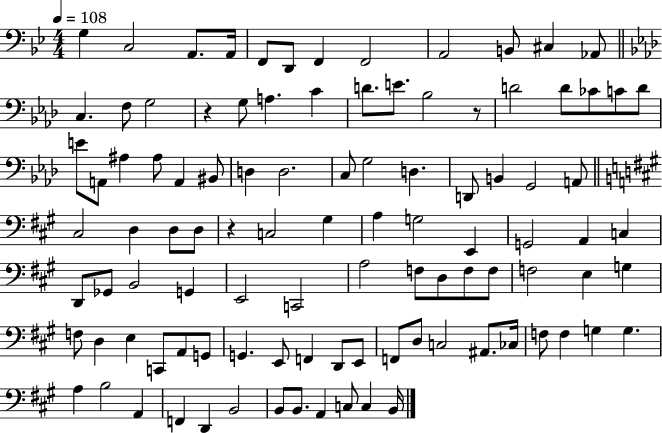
{
  \clef bass
  \numericTimeSignature
  \time 4/4
  \key bes \major
  \tempo 4 = 108
  g4 c2 a,8. a,16 | f,8 d,8 f,4 f,2 | a,2 b,8 cis4 aes,8 | \bar "||" \break \key f \minor c4. f8 g2 | r4 g8 a4. c'4 | d'8. e'8. bes2 r8 | d'2 d'8 ces'8 c'8 d'8 | \break e'8 a,8 ais4 ais8 a,4 bis,8 | d4 d2. | c8 g2 d4. | d,8 b,4 g,2 a,8 | \break \bar "||" \break \key a \major cis2 d4 d8 d8 | r4 c2 gis4 | a4 g2 e,4 | g,2 a,4 c4 | \break d,8 ges,8 b,2 g,4 | e,2 c,2 | a2 f8 d8 f8 f8 | f2 e4 g4 | \break f8 d4 e4 c,8 a,8 g,8 | g,4. e,8 f,4 d,8 e,8 | f,8 d8 c2 ais,8. ces16 | f8 f4 g4 g4. | \break a4 b2 a,4 | f,4 d,4 b,2 | b,8 b,8. a,4 c8 c4 b,16 | \bar "|."
}